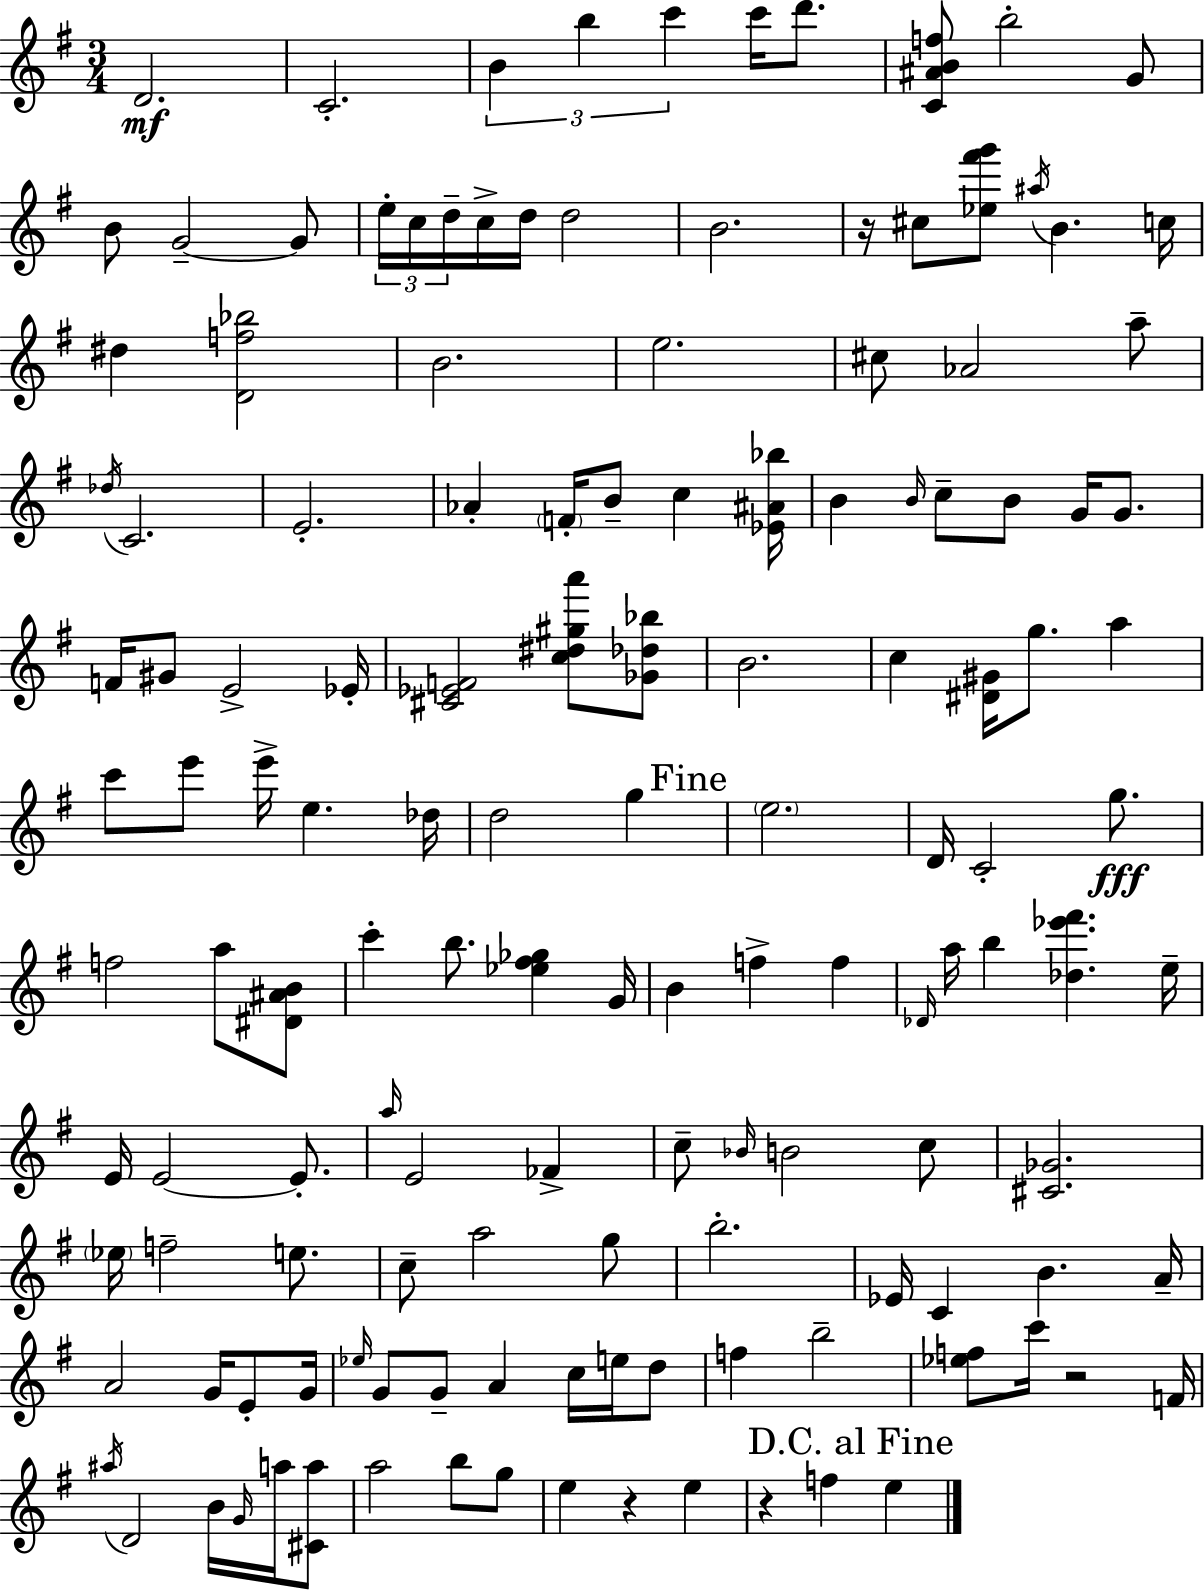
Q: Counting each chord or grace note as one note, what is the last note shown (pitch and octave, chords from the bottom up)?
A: E5